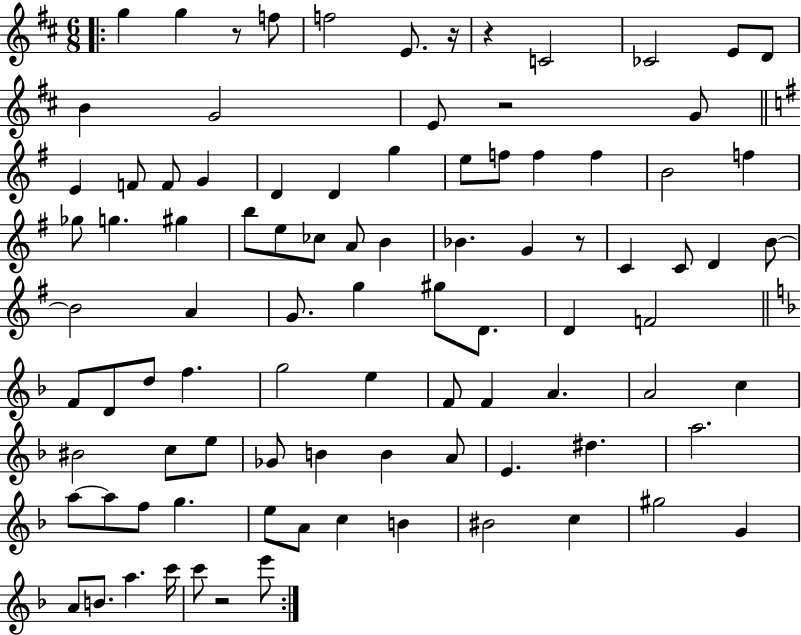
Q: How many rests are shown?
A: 6